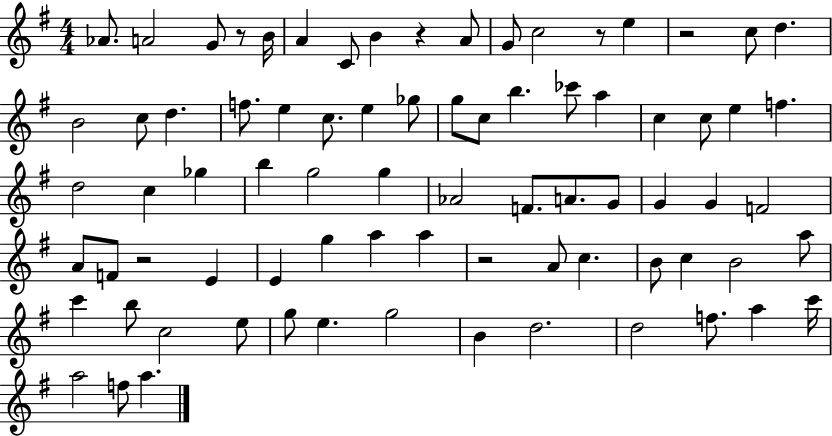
Ab4/e. A4/h G4/e R/e B4/s A4/q C4/e B4/q R/q A4/e G4/e C5/h R/e E5/q R/h C5/e D5/q. B4/h C5/e D5/q. F5/e. E5/q C5/e. E5/q Gb5/e G5/e C5/e B5/q. Cb6/e A5/q C5/q C5/e E5/q F5/q. D5/h C5/q Gb5/q B5/q G5/h G5/q Ab4/h F4/e. A4/e. G4/e G4/q G4/q F4/h A4/e F4/e R/h E4/q E4/q G5/q A5/q A5/q R/h A4/e C5/q. B4/e C5/q B4/h A5/e C6/q B5/e C5/h E5/e G5/e E5/q. G5/h B4/q D5/h. D5/h F5/e. A5/q C6/s A5/h F5/e A5/q.